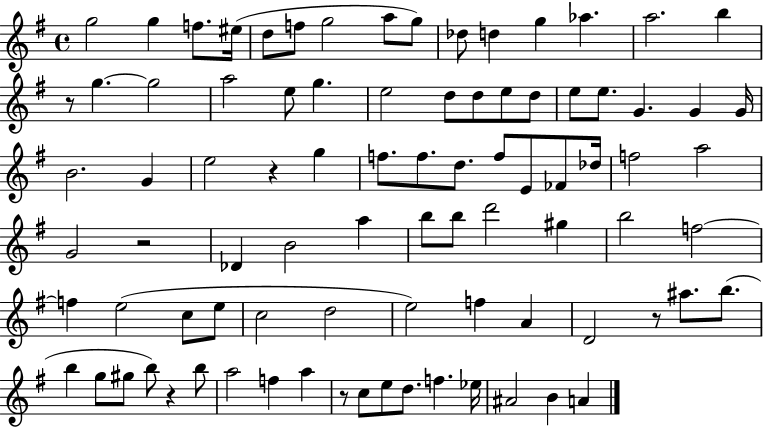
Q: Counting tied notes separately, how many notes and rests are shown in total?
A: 87